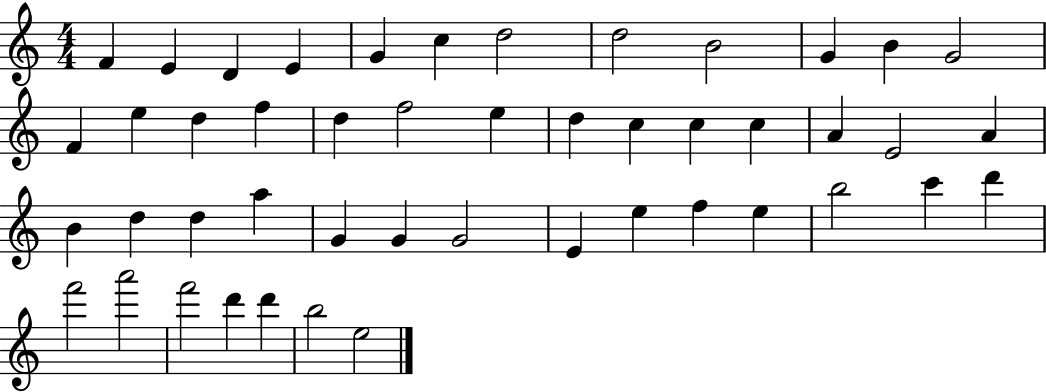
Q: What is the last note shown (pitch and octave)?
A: E5